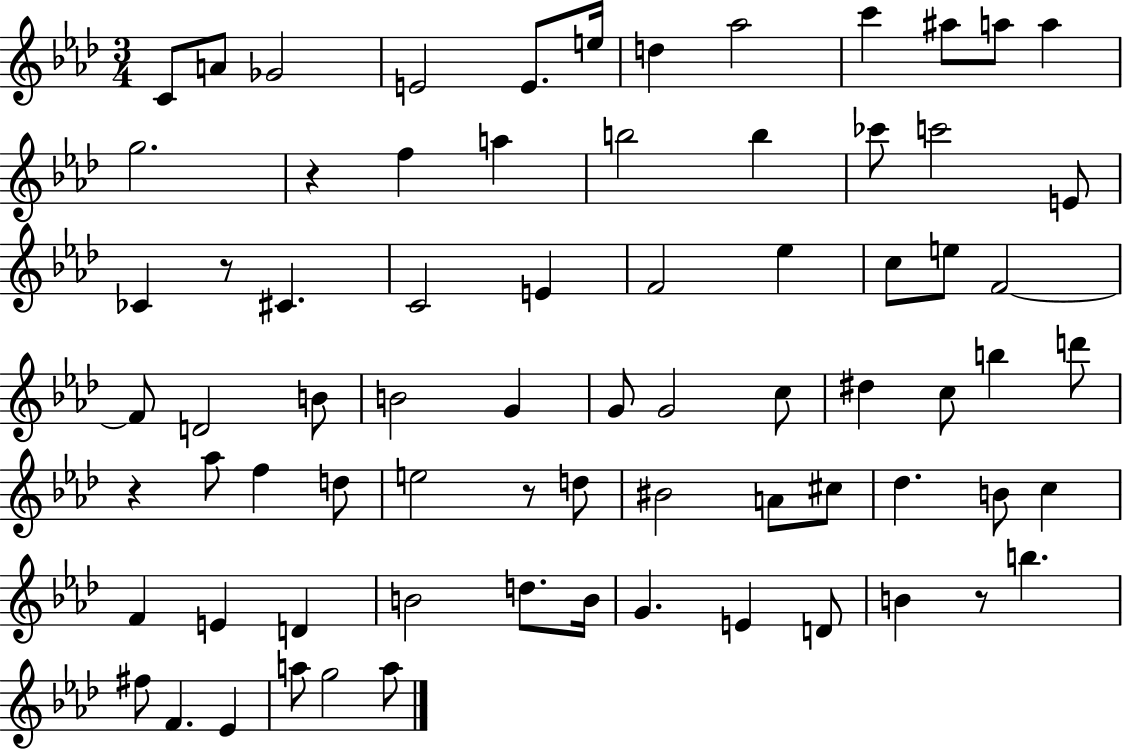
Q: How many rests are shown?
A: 5